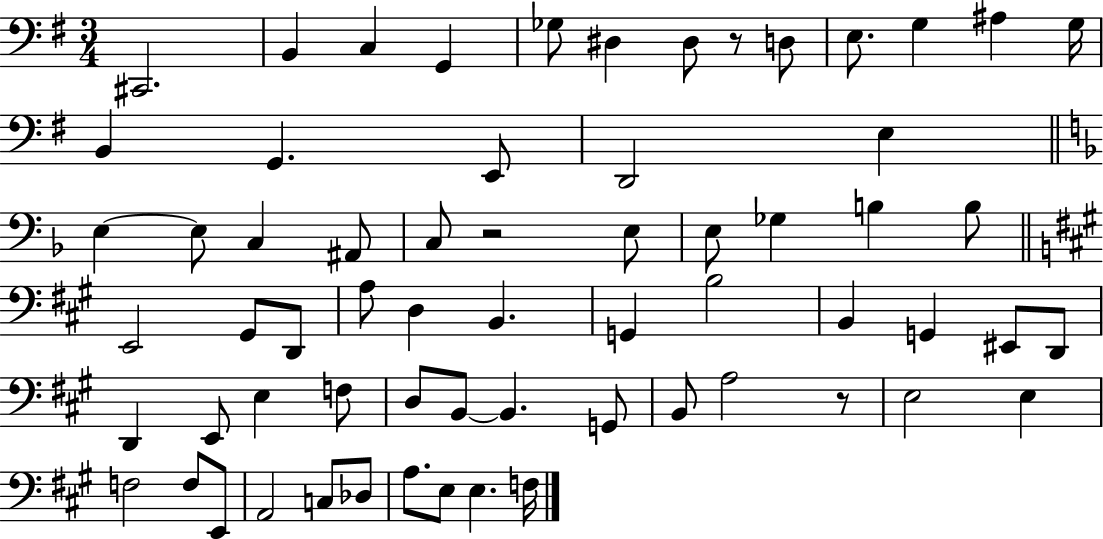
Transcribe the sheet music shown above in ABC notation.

X:1
T:
M:3/4
L:1/8
K:G clef=bass
^C,,6 | B,,2 C,2 G,,2 | _G, ^D,2 ^D, z =D, | E,3/2 G,2 ^A,2 G,/2 |
B,,2 G,,3 E,, | D,,4 E,2 ||
K:F clef=bass
E,2- E, C,2 ^A,, | C, z4 E, | E, _G,2 =B,2 =B, ||
K:A clef=bass
E,,4 G,, D,, | A, D,2 B,,3 | =G,,2 B,4 | B,,2 =G,,2 ^E,, D,, |
D,,2 E,, E,2 =F, | D, B,,- B,,3 =G,, | B,, A,4 z | E,4 E,2 |
=F,4 =F, E,, | A,,4 =C, _D, | A,3/2 E, E,3 =F,/2 |]